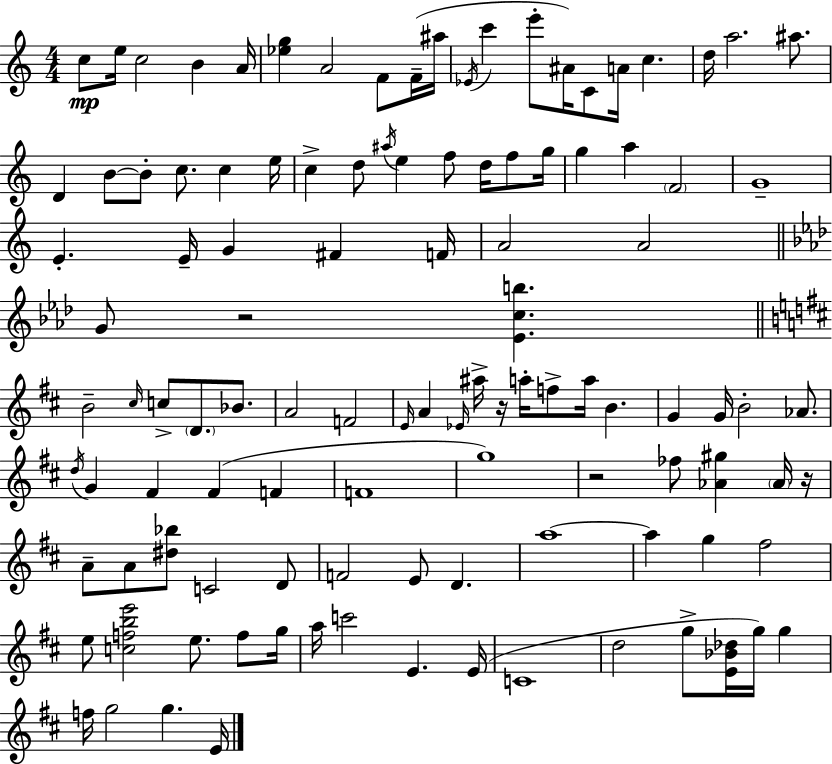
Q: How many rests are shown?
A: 4